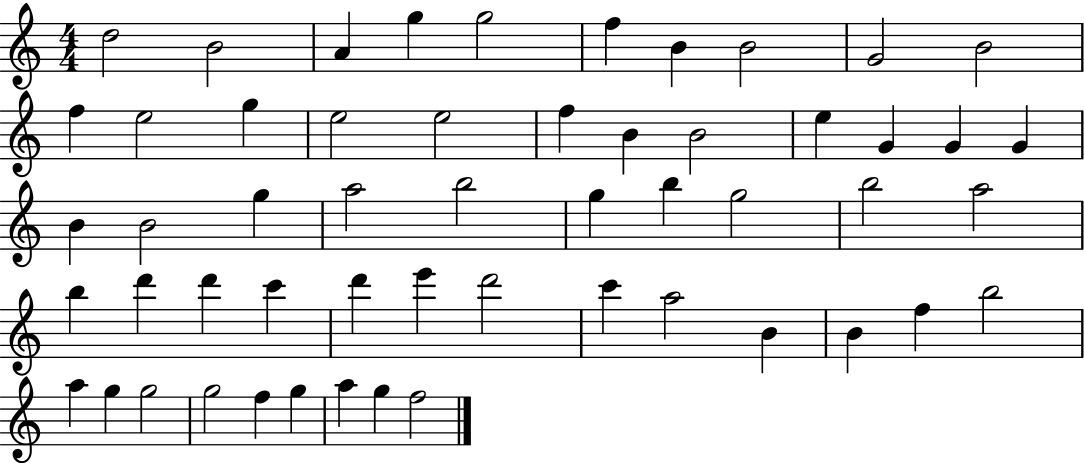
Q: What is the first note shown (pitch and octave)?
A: D5